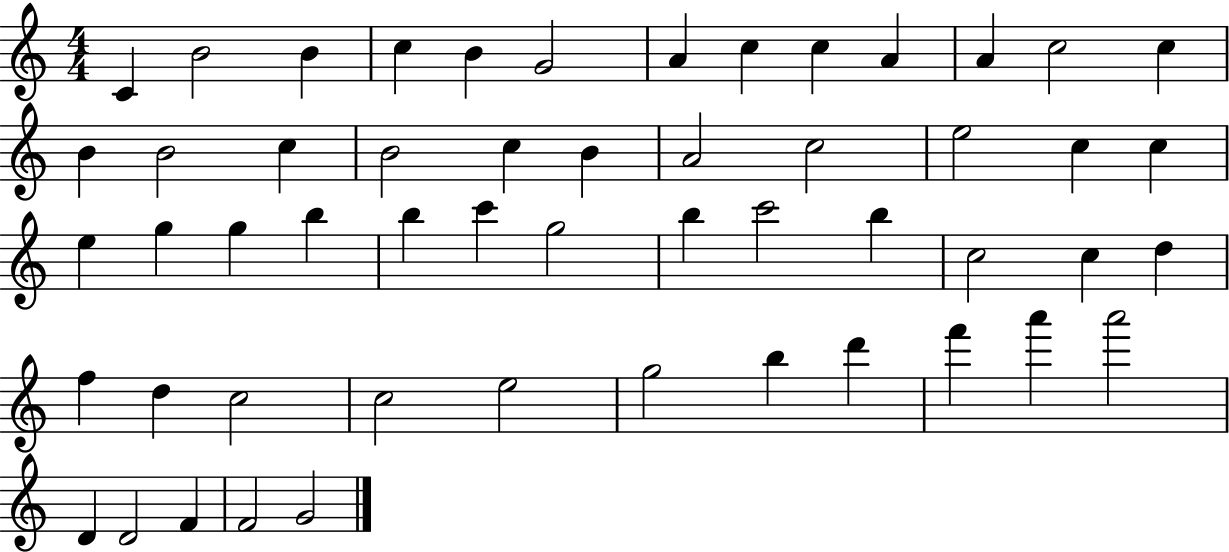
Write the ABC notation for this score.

X:1
T:
M:4/4
L:1/8
K:C
C2 B4 B2 | c2 B2 G4 | A2 c2 c2 A2 | A2 c4 c2 |
B2 B4 c2 | B4 c2 B2 | A4 c4 | e4 c2 c2 |
e2 g2 g2 b2 | b2 c'2 g4 | b2 c'4 b2 | c4 c2 d2 |
f2 d2 c4 | c4 e4 | g4 b2 d'2 | f'2 a'2 a'4 |
D2 D4 F2 | F4 G4 |]